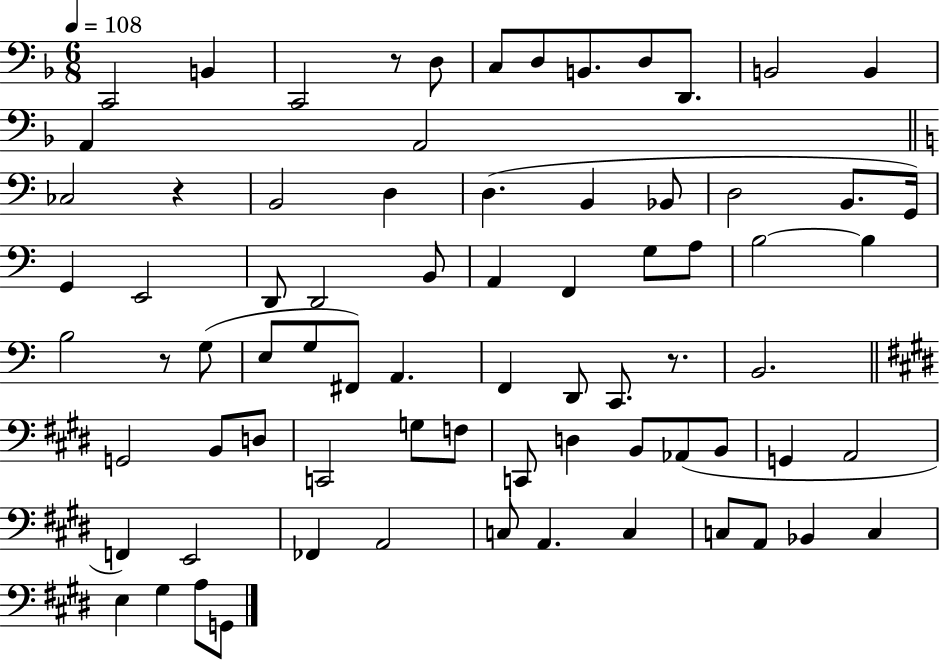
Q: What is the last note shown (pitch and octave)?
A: G2